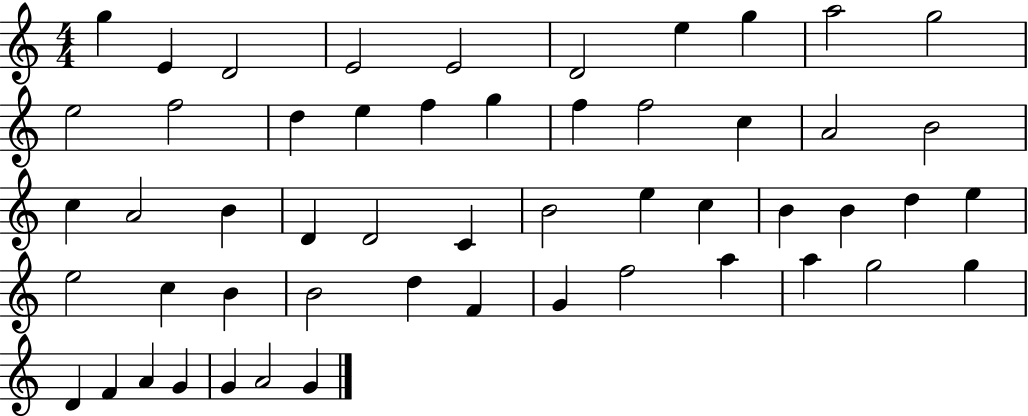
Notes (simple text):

G5/q E4/q D4/h E4/h E4/h D4/h E5/q G5/q A5/h G5/h E5/h F5/h D5/q E5/q F5/q G5/q F5/q F5/h C5/q A4/h B4/h C5/q A4/h B4/q D4/q D4/h C4/q B4/h E5/q C5/q B4/q B4/q D5/q E5/q E5/h C5/q B4/q B4/h D5/q F4/q G4/q F5/h A5/q A5/q G5/h G5/q D4/q F4/q A4/q G4/q G4/q A4/h G4/q